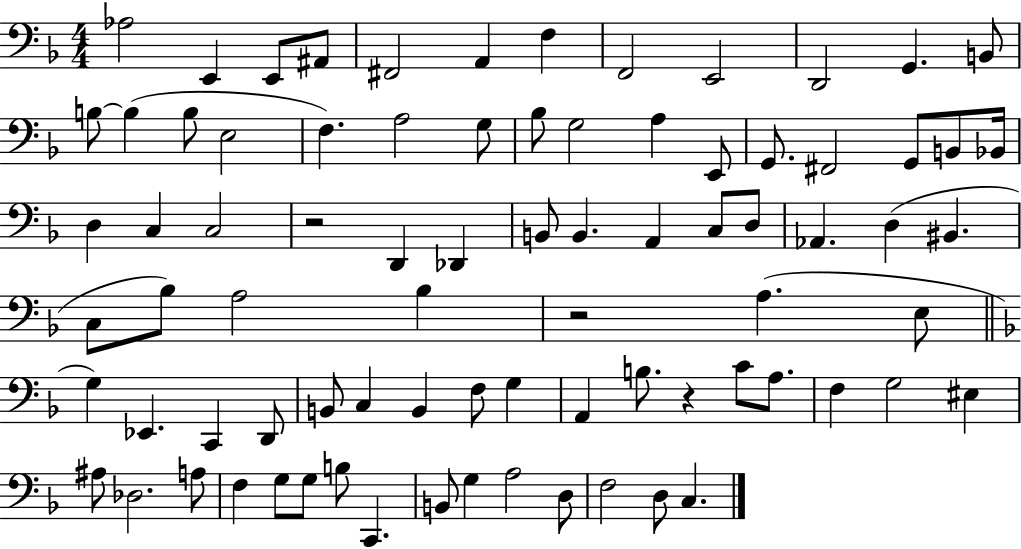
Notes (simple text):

Ab3/h E2/q E2/e A#2/e F#2/h A2/q F3/q F2/h E2/h D2/h G2/q. B2/e B3/e B3/q B3/e E3/h F3/q. A3/h G3/e Bb3/e G3/h A3/q E2/e G2/e. F#2/h G2/e B2/e Bb2/s D3/q C3/q C3/h R/h D2/q Db2/q B2/e B2/q. A2/q C3/e D3/e Ab2/q. D3/q B#2/q. C3/e Bb3/e A3/h Bb3/q R/h A3/q. E3/e G3/q Eb2/q. C2/q D2/e B2/e C3/q B2/q F3/e G3/q A2/q B3/e. R/q C4/e A3/e. F3/q G3/h E#3/q A#3/e Db3/h. A3/e F3/q G3/e G3/e B3/e C2/q. B2/e G3/q A3/h D3/e F3/h D3/e C3/q.